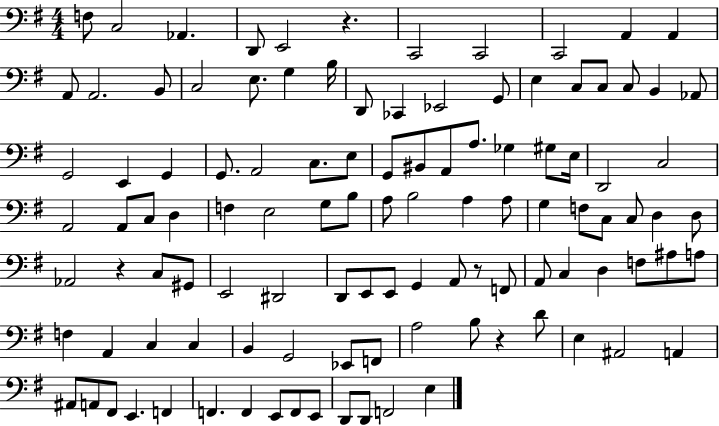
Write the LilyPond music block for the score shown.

{
  \clef bass
  \numericTimeSignature
  \time 4/4
  \key g \major
  f8 c2 aes,4. | d,8 e,2 r4. | c,2 c,2 | c,2 a,4 a,4 | \break a,8 a,2. b,8 | c2 e8. g4 b16 | d,8 ces,4 ees,2 g,8 | e4 c8 c8 c8 b,4 aes,8 | \break g,2 e,4 g,4 | g,8. a,2 c8. e8 | g,8 bis,8 a,8 a8. ges4 gis8 e16 | d,2 c2 | \break a,2 a,8 c8 d4 | f4 e2 g8 b8 | a8 b2 a4 a8 | g4 f8 c8 c8 d4 d8 | \break aes,2 r4 c8 gis,8 | e,2 dis,2 | d,8 e,8 e,8 g,4 a,8 r8 f,8 | a,8 c4 d4 f8 ais8 a8 | \break f4 a,4 c4 c4 | b,4 g,2 ees,8 f,8 | a2 b8 r4 d'8 | e4 ais,2 a,4 | \break ais,8 a,8 fis,8 e,4. f,4 | f,4. f,4 e,8 f,8 e,8 | d,8 d,8 f,2 e4 | \bar "|."
}